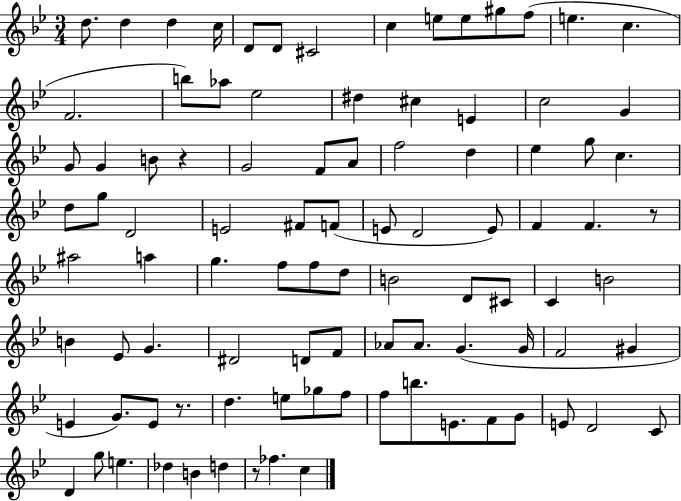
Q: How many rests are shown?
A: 4